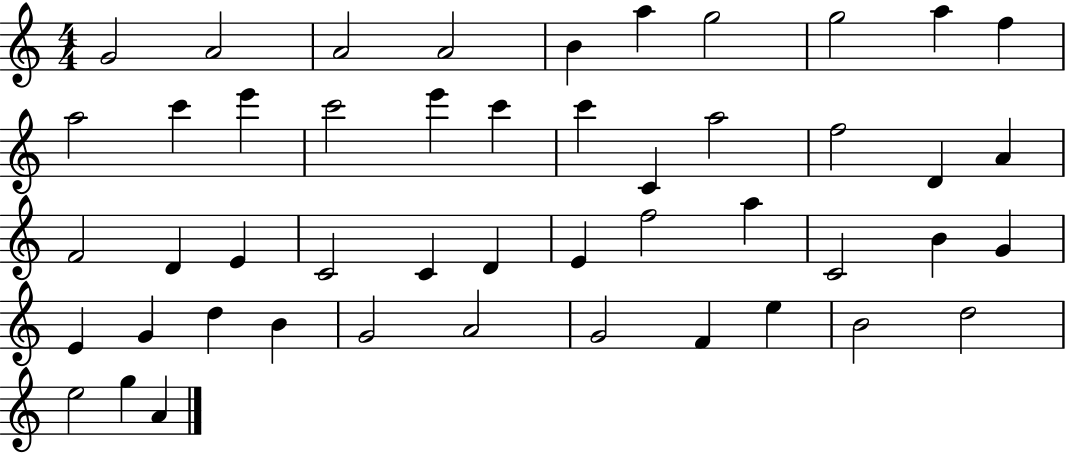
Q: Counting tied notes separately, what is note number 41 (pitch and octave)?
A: G4